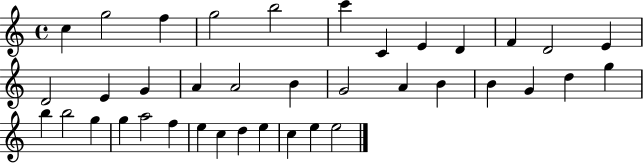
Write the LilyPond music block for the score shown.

{
  \clef treble
  \time 4/4
  \defaultTimeSignature
  \key c \major
  c''4 g''2 f''4 | g''2 b''2 | c'''4 c'4 e'4 d'4 | f'4 d'2 e'4 | \break d'2 e'4 g'4 | a'4 a'2 b'4 | g'2 a'4 b'4 | b'4 g'4 d''4 g''4 | \break b''4 b''2 g''4 | g''4 a''2 f''4 | e''4 c''4 d''4 e''4 | c''4 e''4 e''2 | \break \bar "|."
}